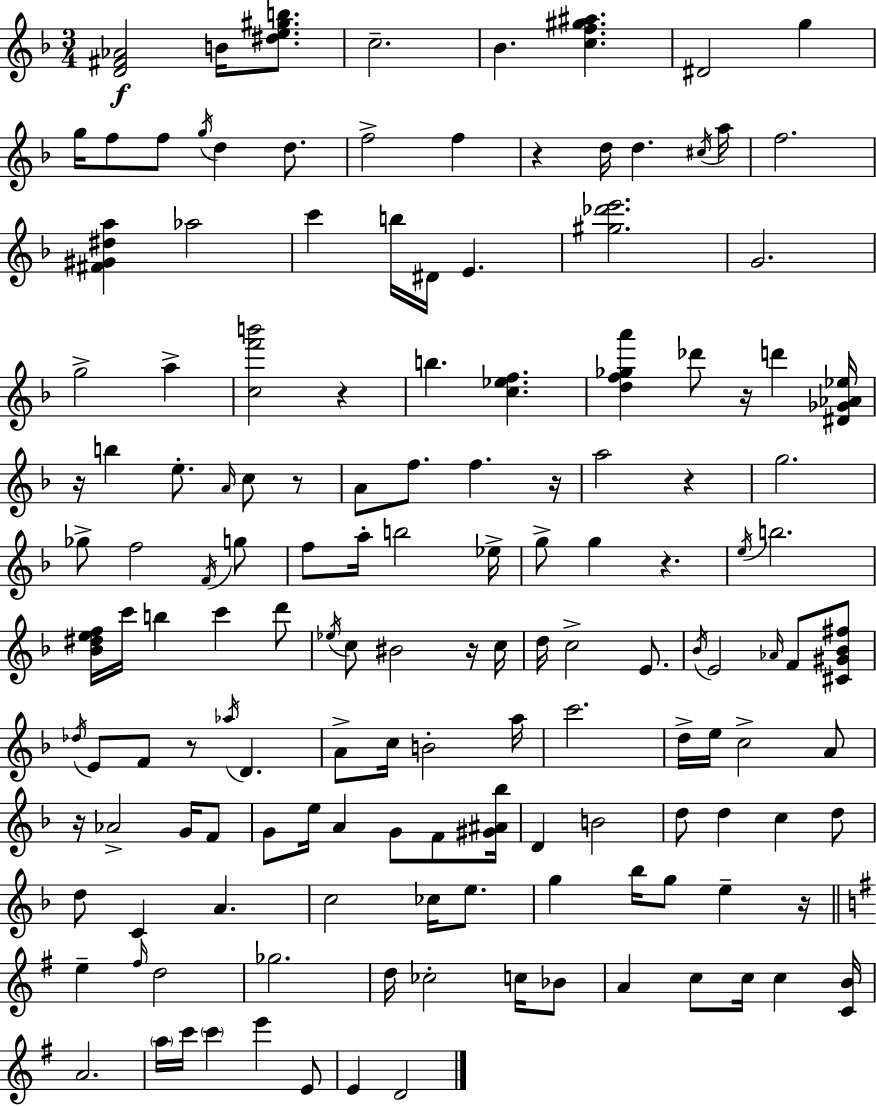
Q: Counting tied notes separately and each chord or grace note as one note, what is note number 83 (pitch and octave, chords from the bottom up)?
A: C5